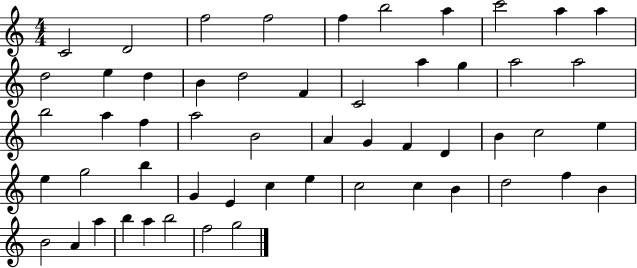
{
  \clef treble
  \numericTimeSignature
  \time 4/4
  \key c \major
  c'2 d'2 | f''2 f''2 | f''4 b''2 a''4 | c'''2 a''4 a''4 | \break d''2 e''4 d''4 | b'4 d''2 f'4 | c'2 a''4 g''4 | a''2 a''2 | \break b''2 a''4 f''4 | a''2 b'2 | a'4 g'4 f'4 d'4 | b'4 c''2 e''4 | \break e''4 g''2 b''4 | g'4 e'4 c''4 e''4 | c''2 c''4 b'4 | d''2 f''4 b'4 | \break b'2 a'4 a''4 | b''4 a''4 b''2 | f''2 g''2 | \bar "|."
}